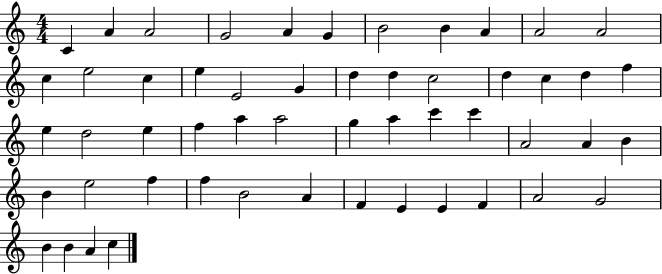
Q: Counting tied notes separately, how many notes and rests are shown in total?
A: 53